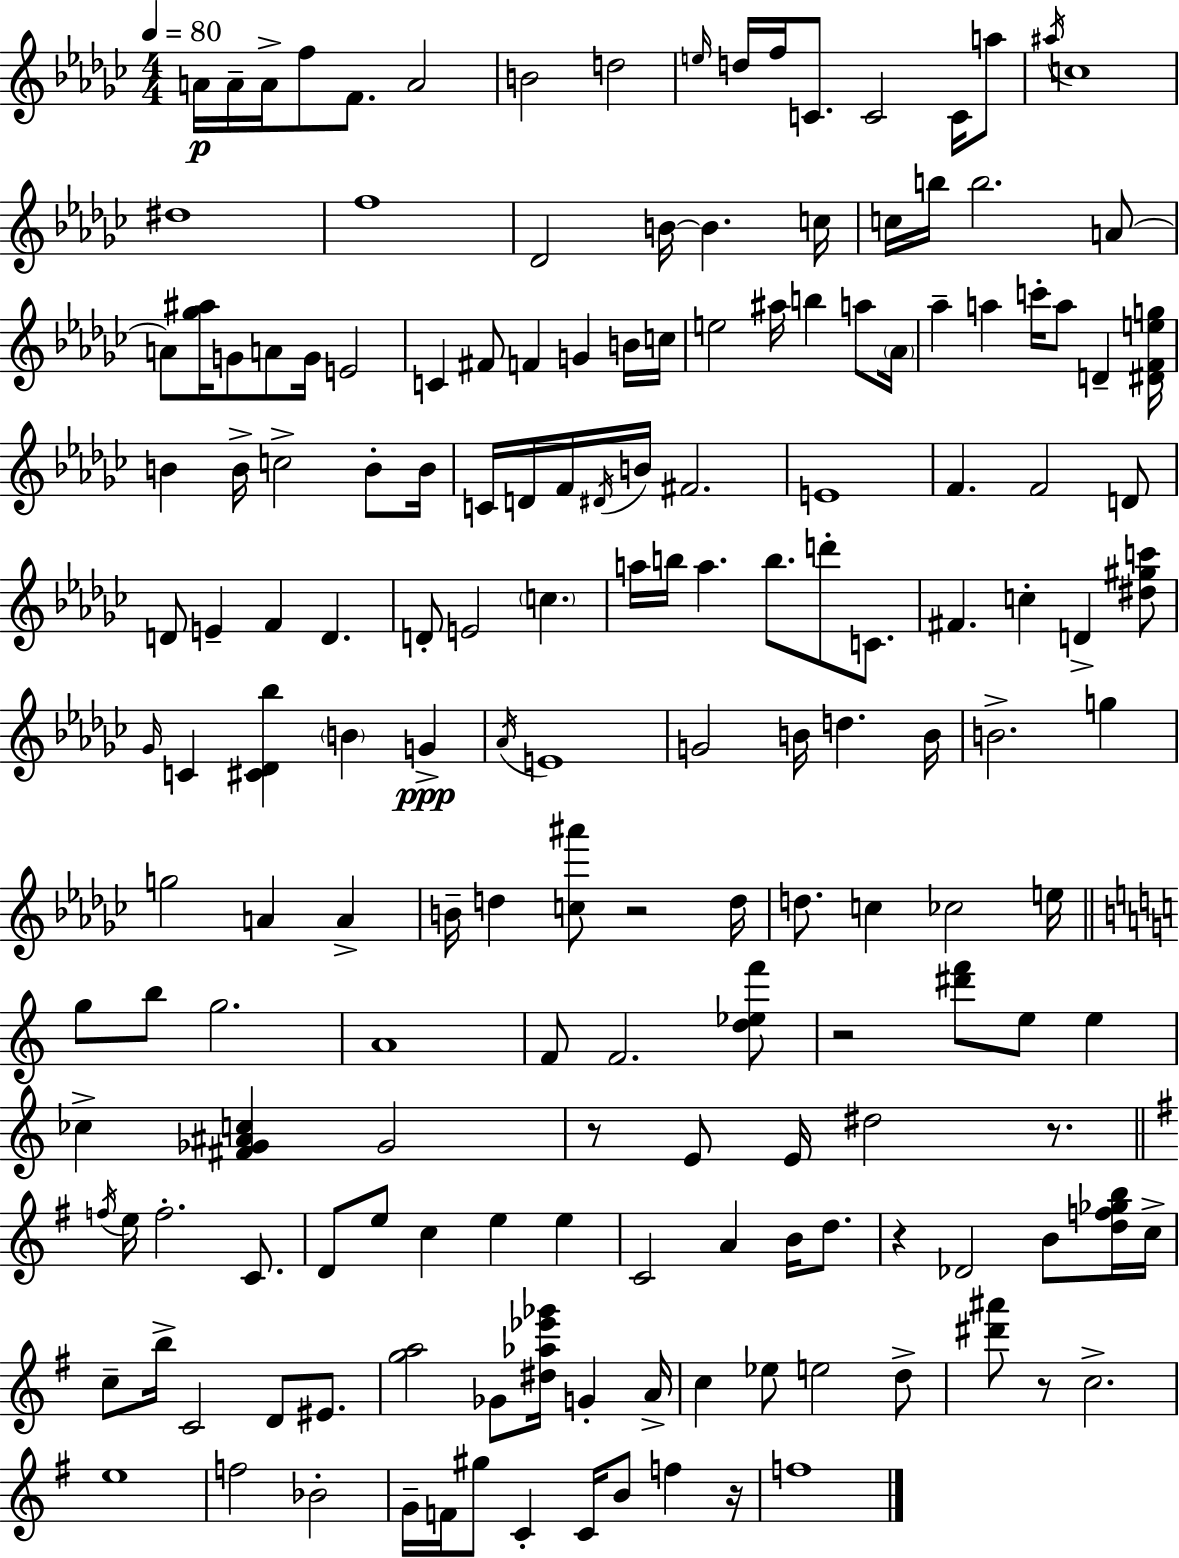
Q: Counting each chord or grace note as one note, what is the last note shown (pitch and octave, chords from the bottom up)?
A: F5